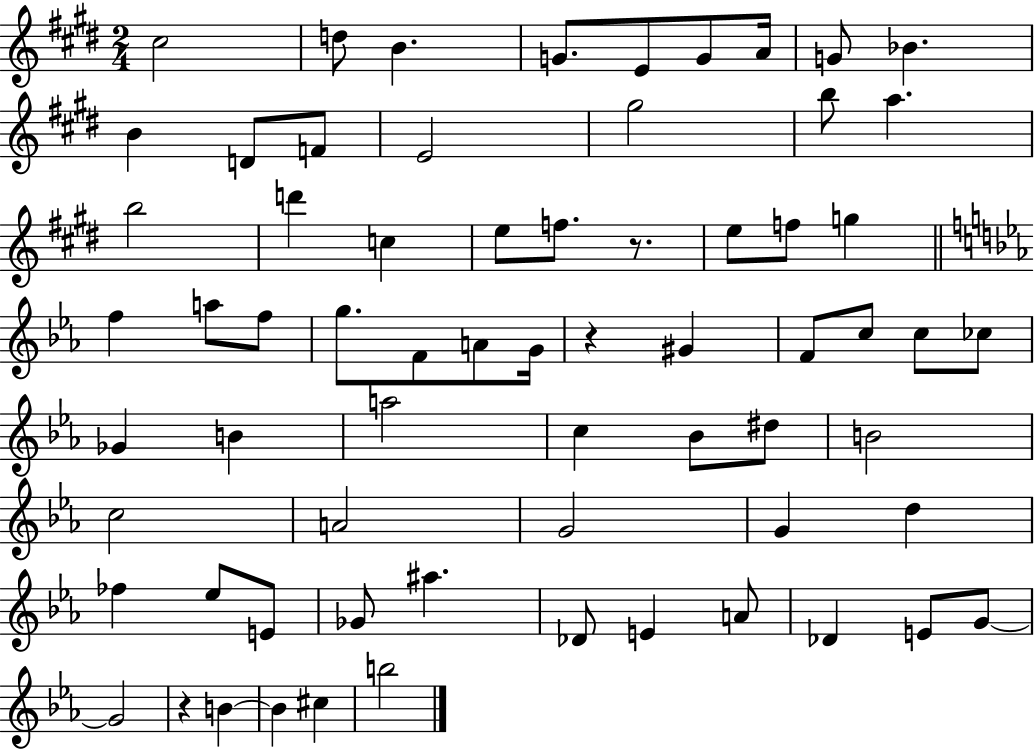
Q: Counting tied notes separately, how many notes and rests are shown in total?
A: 67